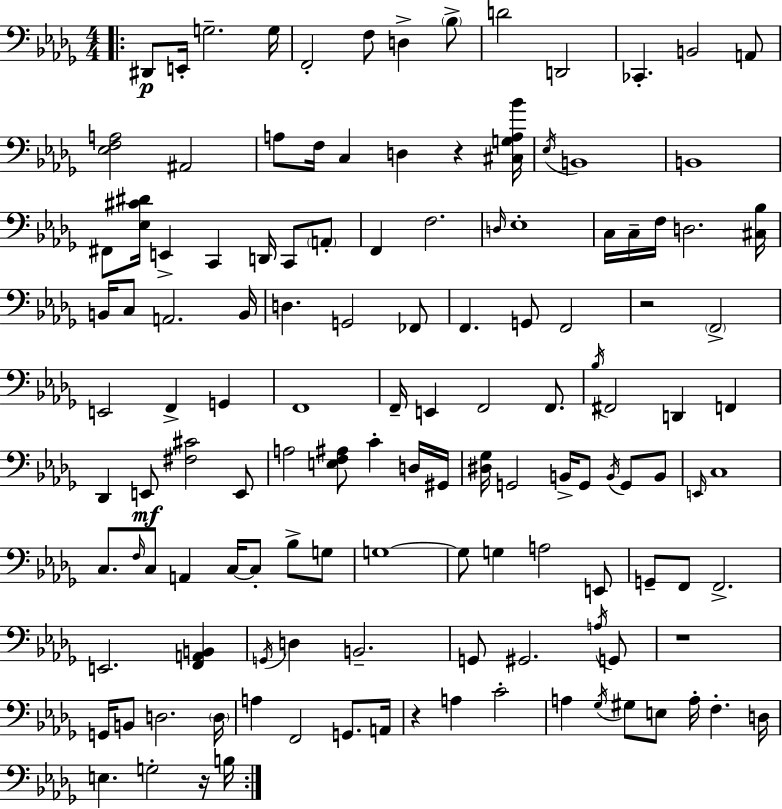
D#2/e E2/s G3/h. G3/s F2/h F3/e D3/q Bb3/e D4/h D2/h Cb2/q. B2/h A2/e [Eb3,F3,A3]/h A#2/h A3/e F3/s C3/q D3/q R/q [C#3,G3,A3,Bb4]/s {Eb3/s} B2/w B2/w F#2/e [Eb3,C#4,D#4]/s E2/q C2/q D2/s C2/e A2/e F2/q F3/h. {D3/s} Eb3/w C3/s C3/s F3/s D3/h. [C#3,Bb3]/s B2/s C3/e A2/h. B2/s D3/q. G2/h Fb2/e F2/q. G2/e F2/h R/h F2/h E2/h F2/q G2/q F2/w F2/s E2/q F2/h F2/e. {Bb3/s} F#2/h D2/q F2/q Db2/q E2/e [F#3,C#4]/h E2/e A3/h [E3,F3,A#3]/e C4/q D3/s G#2/s [D#3,Gb3]/s G2/h B2/s G2/e {B2/s} G2/e B2/e {E2/s} C3/w C3/e. {F3/s} C3/e A2/q C3/s C3/e Bb3/e G3/e G3/w G3/e G3/q A3/h E2/e G2/e F2/e F2/h. E2/h. [F2,A2,B2]/q {G2/s} D3/q B2/h. G2/e G#2/h. {A3/s} G2/e R/w G2/s B2/e D3/h. D3/s A3/q F2/h G2/e. A2/s R/q A3/q C4/h A3/q {Gb3/s} G#3/e E3/e A3/s F3/q. D3/s E3/q. G3/h R/s B3/s